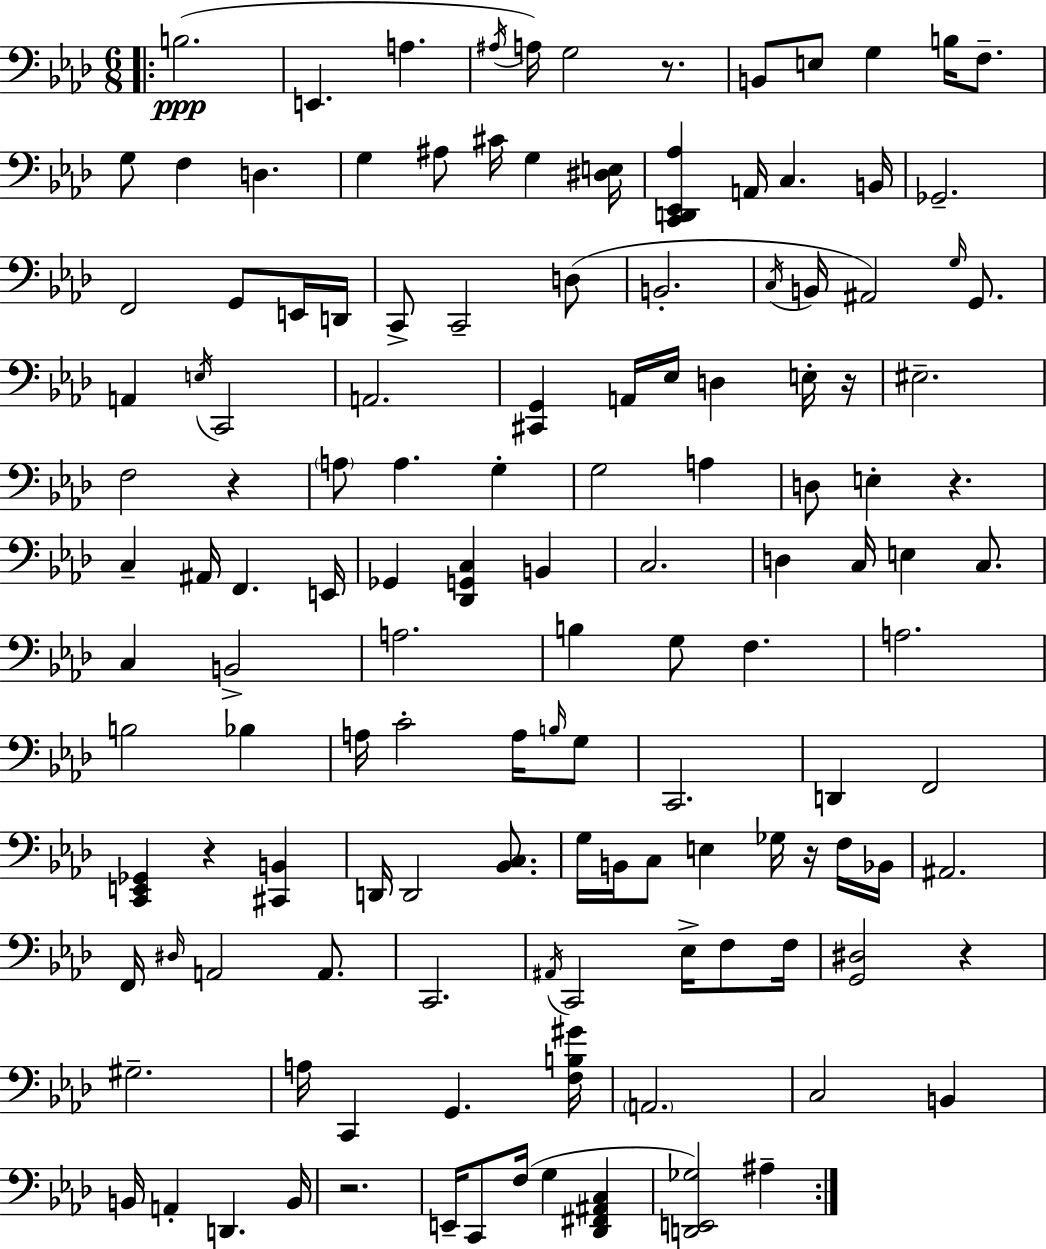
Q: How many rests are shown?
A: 8